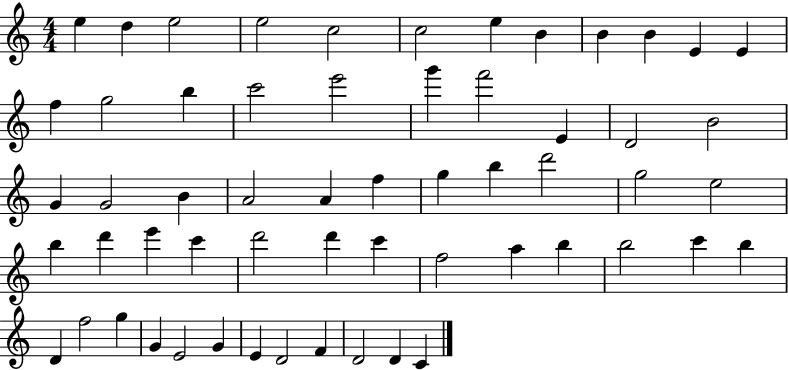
E5/q D5/q E5/h E5/h C5/h C5/h E5/q B4/q B4/q B4/q E4/q E4/q F5/q G5/h B5/q C6/h E6/h G6/q F6/h E4/q D4/h B4/h G4/q G4/h B4/q A4/h A4/q F5/q G5/q B5/q D6/h G5/h E5/h B5/q D6/q E6/q C6/q D6/h D6/q C6/q F5/h A5/q B5/q B5/h C6/q B5/q D4/q F5/h G5/q G4/q E4/h G4/q E4/q D4/h F4/q D4/h D4/q C4/q